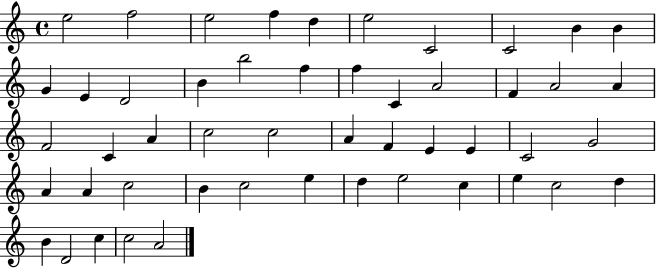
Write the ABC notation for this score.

X:1
T:
M:C
L:1/8
K:C
e4 f4 | e4 f2 d2 | e4 C4 | C4 B2 B2 |
G2 E2 D4 | B2 b4 f2 | f2 C2 A4 | F2 A4 A2 |
F4 C2 A2 | c4 c4 | A2 F2 E2 E2 | C4 G4 |
A2 A2 c4 | B2 c4 e2 | d2 e4 c2 | e2 c4 d2 |
B2 D4 c2 | c4 A4 |]